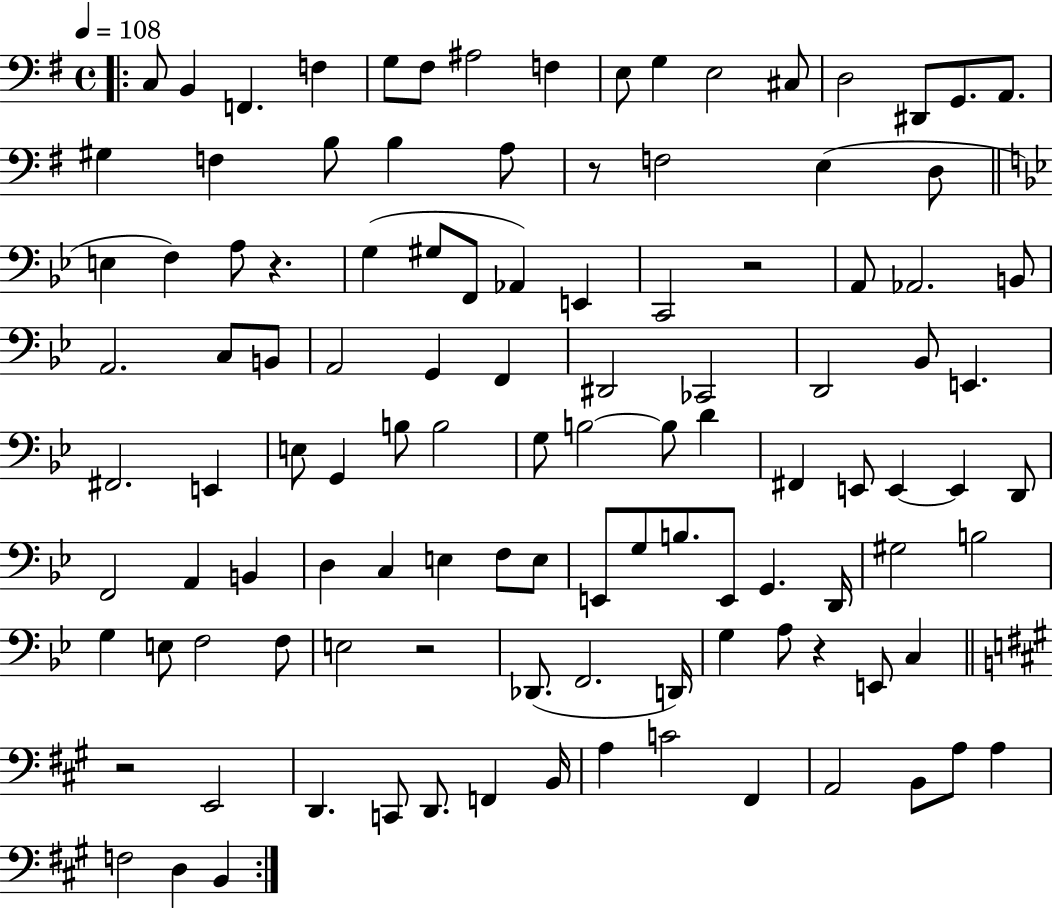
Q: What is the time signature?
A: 4/4